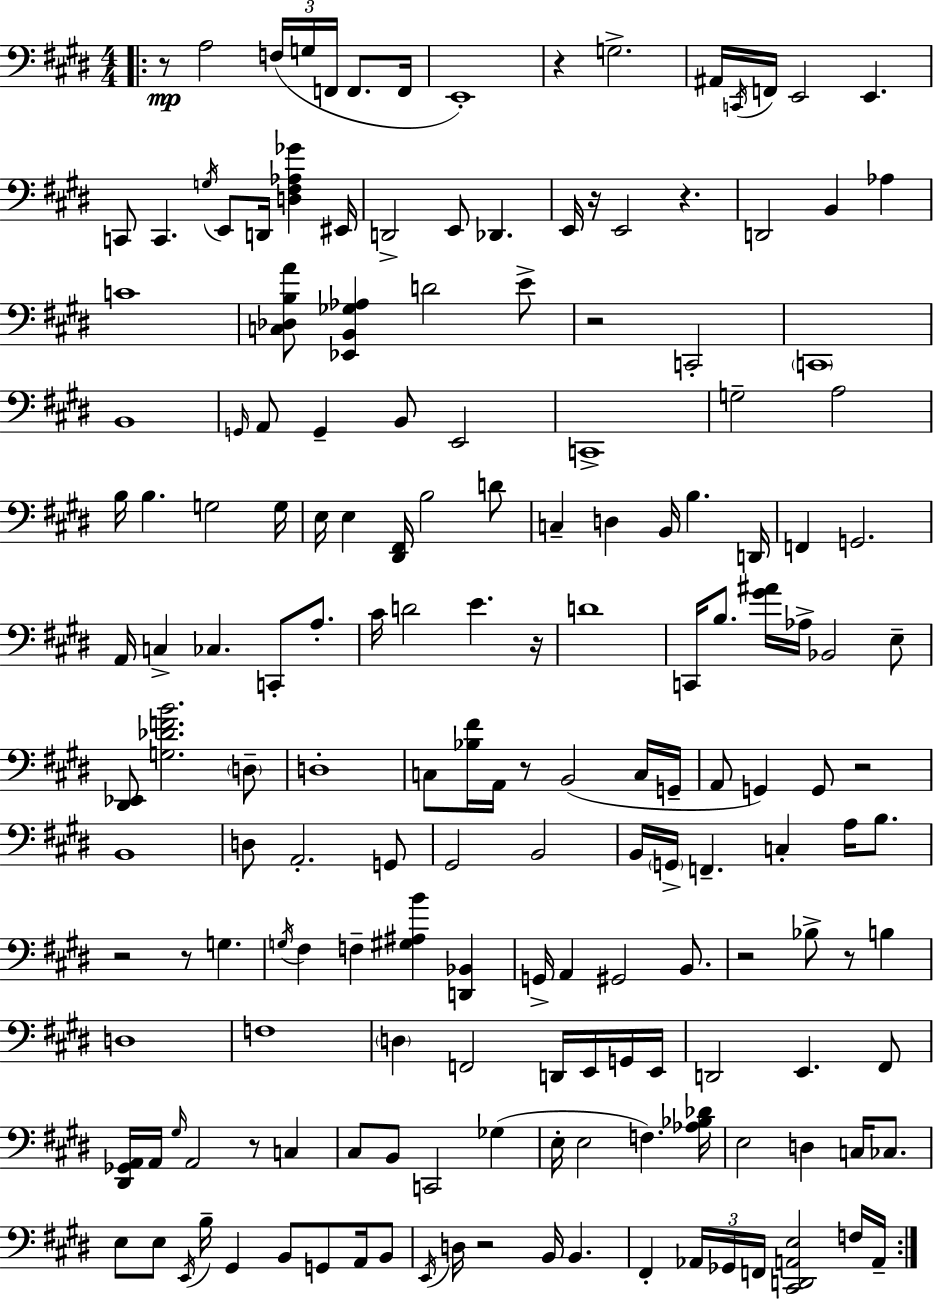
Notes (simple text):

R/e A3/h 3(F3/s G3/s F2/s) F2/e. F2/s E2/w R/q G3/h. A#2/s {C2/s} F2/s E2/h E2/q. C2/e C2/q. {G3/s} E2/e D2/s [D3,F#3,Ab3,Gb4]/q E#2/s D2/h E2/e Db2/q. E2/s R/s E2/h R/q. D2/h B2/q Ab3/q C4/w [C3,Db3,B3,A4]/e [Eb2,B2,Gb3,Ab3]/q D4/h E4/e R/h C2/h C2/w B2/w {G2/s} A2/e G2/q B2/e E2/h C2/w G3/h A3/h B3/s B3/q. G3/h G3/s E3/s E3/q [D#2,F#2]/s B3/h D4/e C3/q D3/q B2/s B3/q. D2/s F2/q G2/h. A2/s C3/q Cb3/q. C2/e A3/e. C#4/s D4/h E4/q. R/s D4/w C2/s B3/e. [G#4,A#4]/s Ab3/s Bb2/h E3/e [D#2,Eb2]/e [G3,Db4,F4,B4]/h. D3/e D3/w C3/e [Bb3,F#4]/s A2/s R/e B2/h C3/s G2/s A2/e G2/q G2/e R/h B2/w D3/e A2/h. G2/e G#2/h B2/h B2/s G2/s F2/q. C3/q A3/s B3/e. R/h R/e G3/q. {G3/s} F#3/q F3/q [G#3,A#3,B4]/q [D2,Bb2]/q G2/s A2/q G#2/h B2/e. R/h Bb3/e R/e B3/q D3/w F3/w D3/q F2/h D2/s E2/s G2/s E2/s D2/h E2/q. F#2/e [D#2,Gb2,A2]/s A2/s {G#3/s} A2/h R/e C3/q C#3/e B2/e C2/h Gb3/q E3/s E3/h F3/q. [Ab3,Bb3,Db4]/s E3/h D3/q C3/s Cb3/e. E3/e E3/e {E2/s} B3/s G#2/q B2/e G2/e A2/s B2/e {E2/s} D3/s R/h B2/s B2/q. F#2/q 3(Ab2/s Gb2/s F2/s) [C#2,D2,A2,E3]/h F3/s A2/s